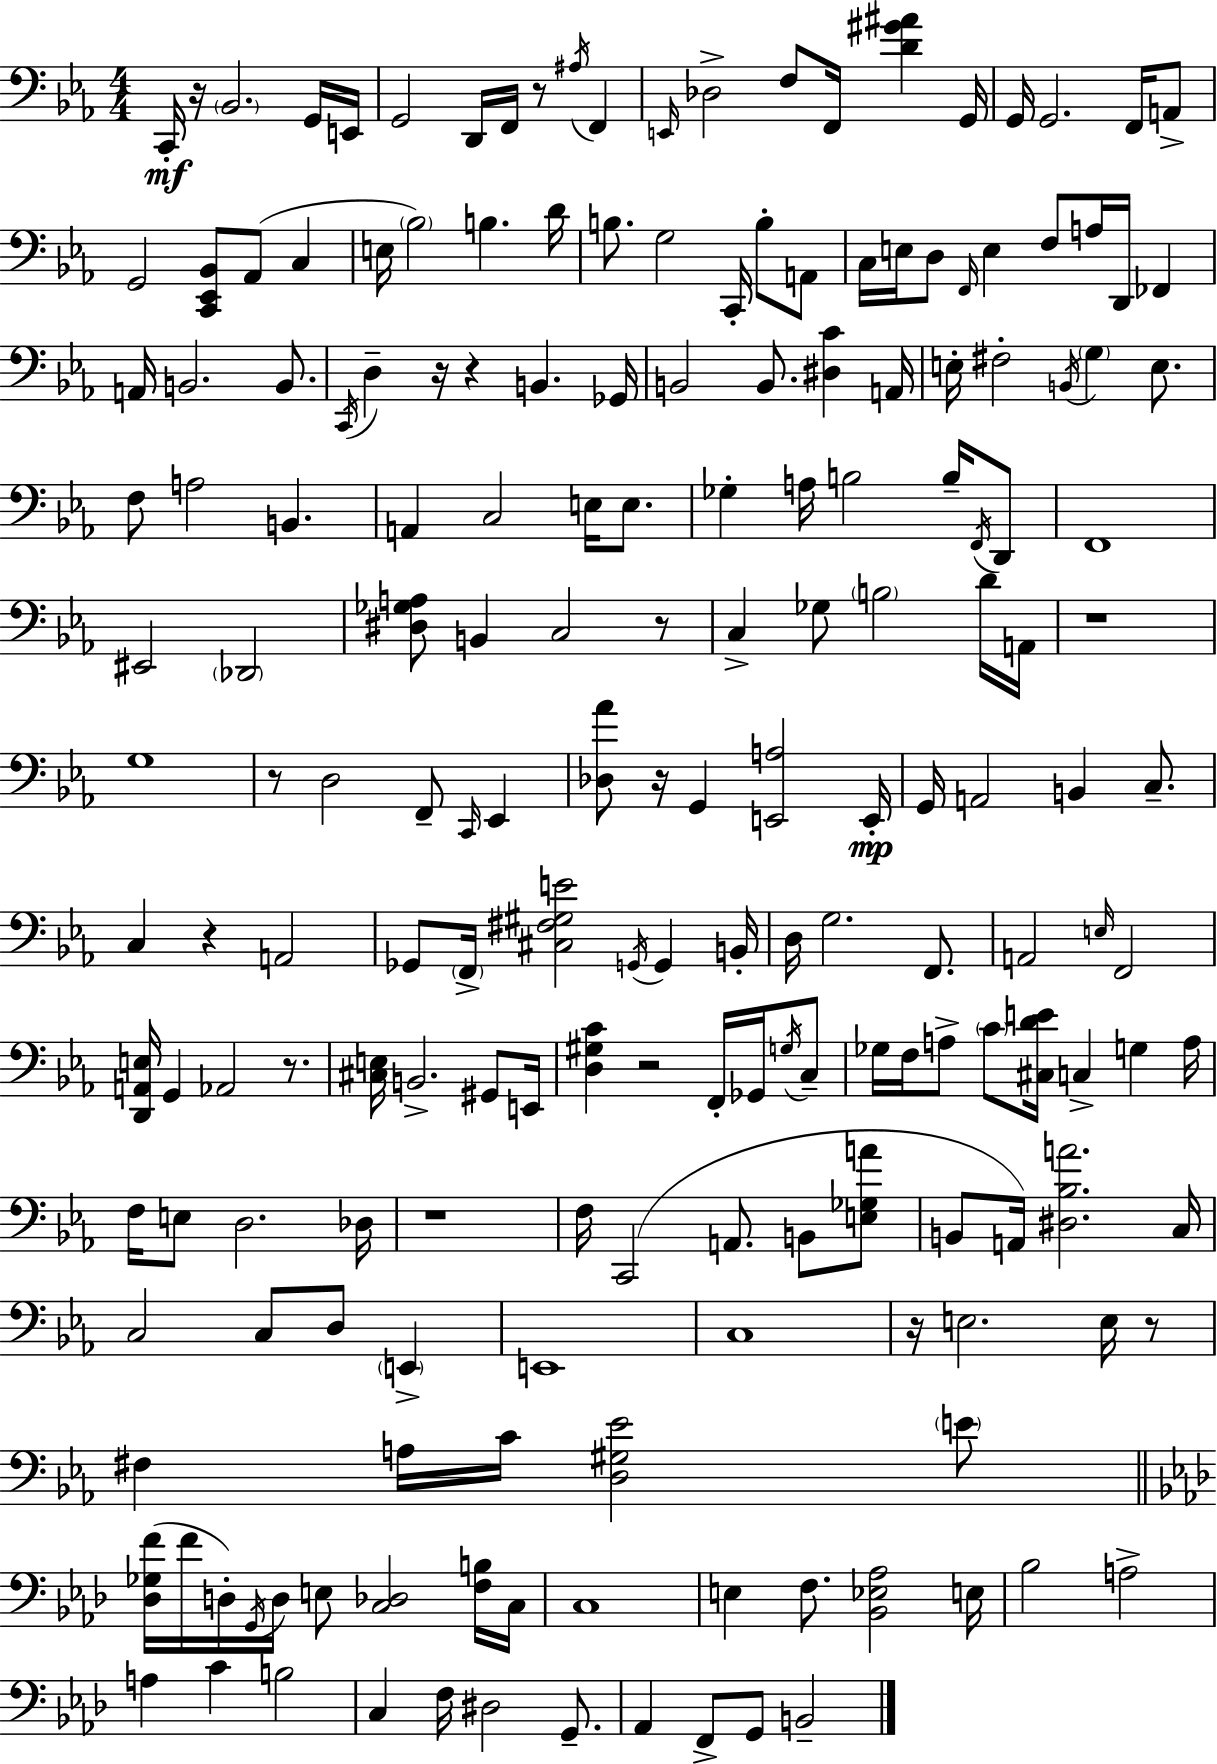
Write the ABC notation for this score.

X:1
T:
M:4/4
L:1/8
K:Eb clef=bass
!mf!.C,,/2 z/2 B,,6 G,,/2 =E,,/2 | G,,4 D,,/2 F,,/2 z {/^A,/2} F,,2 | {=E,,/2} !accent!_D,4 F, F,,/2 [=D^G^A]2 =G,,/2 | G,,/2 G,,6 F,,/2 !accent!=A,, |
G,,4 [C,,E,,B,,] (A,, C,2 | =E,/2 B,4) =B,3 D/2 | =B,3/2 G,4 .C,,/2 .=B, =A,, | C,/2 =E,/2 D, {F,,/2} =E,2 F, =A,/2 D,,/2 _F,,2 |
=A,,/2 =B,,6 =B,,3/2 | {/C,,/2} !tenuto!D,2 z/2 z2 =B,,3 _G,,/2 | =B,,4 =B,,3/2 [^D,C]2 =A,,/2 | .=E,/2 .^F,4 {/=B,,/2} G,2 =E,3/2 |
F, =A,4 =B,,3 | =A,,2 C,4 =E,/2 =E,3/2 | ._G,2 =A,/2 =B,4 !tenuto!=B,/2 {/F,,/2} D,, | F,,8 |
^E,,4 _D,,4 | [^D,_G,=A,] =B,,2 C,4 z | !accent!C,2 _G, =B,4 D/2 =A,,/2 | z8 |
G,8 | z D,4 !tenuto!F,, {C,,/2} E,,2 | [_D,A] z/2 G,,2 [=E,,=A,]4 !mp!.=E,,/2 | G,,/2 =A,,4 =B,,2 !tenuto!C,3/2 |
C,2 z2 =A,,4 | _G,, !accent!F,,/2 [^C,^F,^G,=E]4 {/=G,,/2} =G,,2 .=B,,/2 | D,/2 G,6 F,,3/2 | =A,,4 {=E,/2} F,,4 |
[D,,=A,,=E,]/2 G,,2 _A,,4 z3/2 | [^C,=E,]/2 !accent!=B,,6 ^G,, =E,,/2 | [D,^G,C]2 z4 .F,,/2 _G,,/2 {/=G,/2} !tenuto!C, | _G,/2 F,/2 !accent!=A, C [^C,D=E]/2 !accent!=C,2 =G,2 =A,/2 |
F,/2 =E, D,6 _D,/2 | z8 | F,/2 (C,,4 =A,,3/2 =B,, [=E,_G,=A] | =B,, =A,,/2) [^D,_B,=A]6 C,/2 |
C,4 C, D, !accent!=E,,2 | =E,,8 | C,8 | z/2 =E,6 =E,/2 z |
^F,2 =A,/2 C/2 [D,^G,E]4 =E ||
K:Ab clef=bass
([D,_G,F]/2 F/2 .=D,/2) {/=G,,/2} =D,/2 =E, [C,_D,]4 [F,=B,]/2 C,/2 | C,8 | =E,2 F,3/2 [B,,_E,A,]4 =E,/2 | B,4 !accent!=A,4 |
=A,2 C2 =B,4 | C,2 F,/2 ^D,4 !tenuto!G,,3/2 | A,,2 !accent!F,, G,, !tenuto!=B,,4 |]